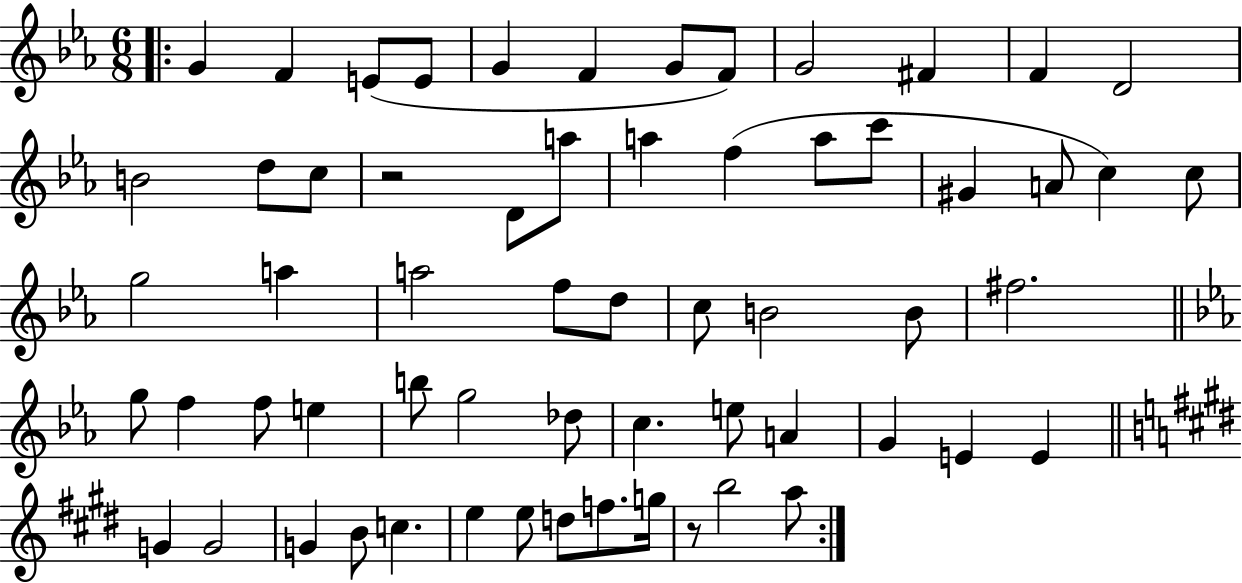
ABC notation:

X:1
T:
M:6/8
L:1/8
K:Eb
|: G2 F2 (=E =E | G2 F2 G F) | G4 ^F2 | F2 D4 |
=B4 d c | z4 D =a | =a2 (f2 =a c' | ^G2 =A c2) c |
g4 =a2 | =a4 f d | c =B4 =B | ^f6 ||
K:Cm
g f2 f =e2 | =b g4 _d | c3 =e =A2 | G2 =E2 =E2 ||
K:E
=G2 =G4 | =G2 B =c3 | e2 e =d =f3/2 =g/2 | z b4 a :|